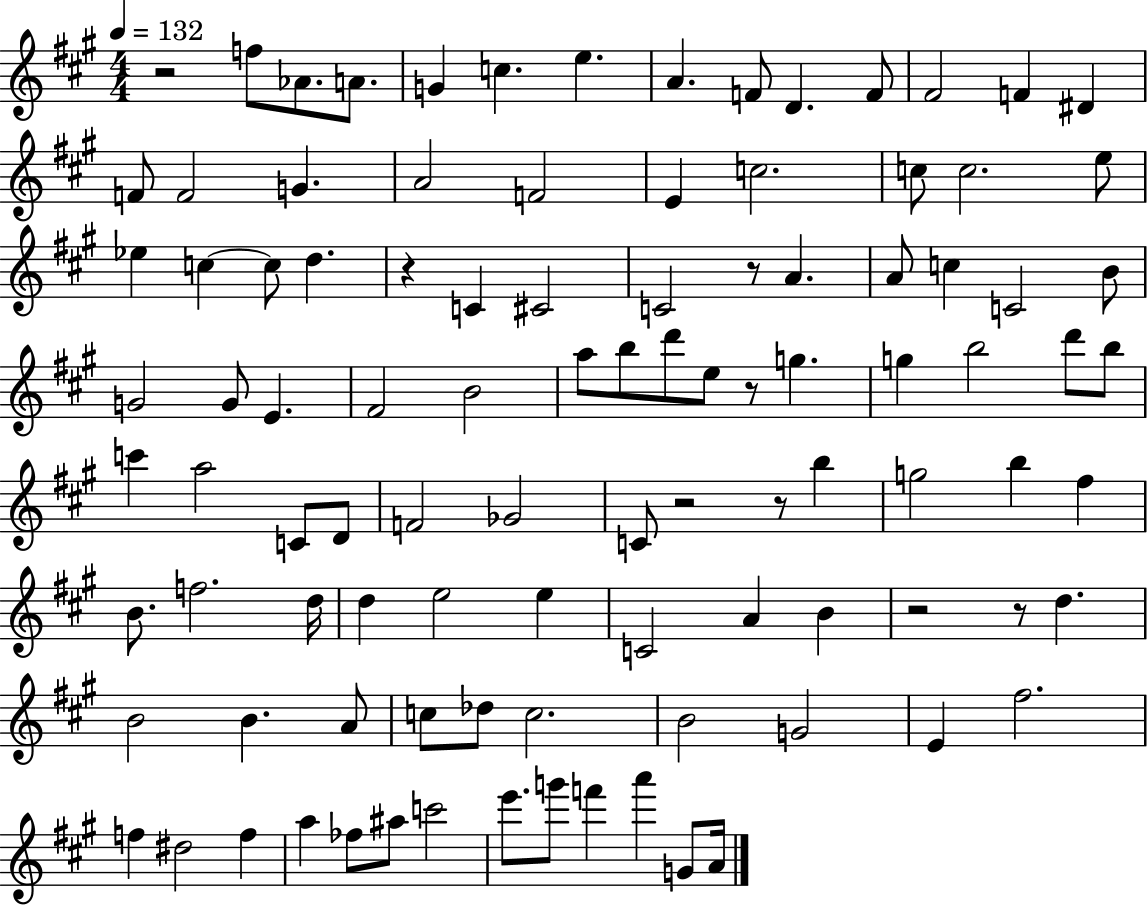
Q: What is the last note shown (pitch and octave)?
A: A4